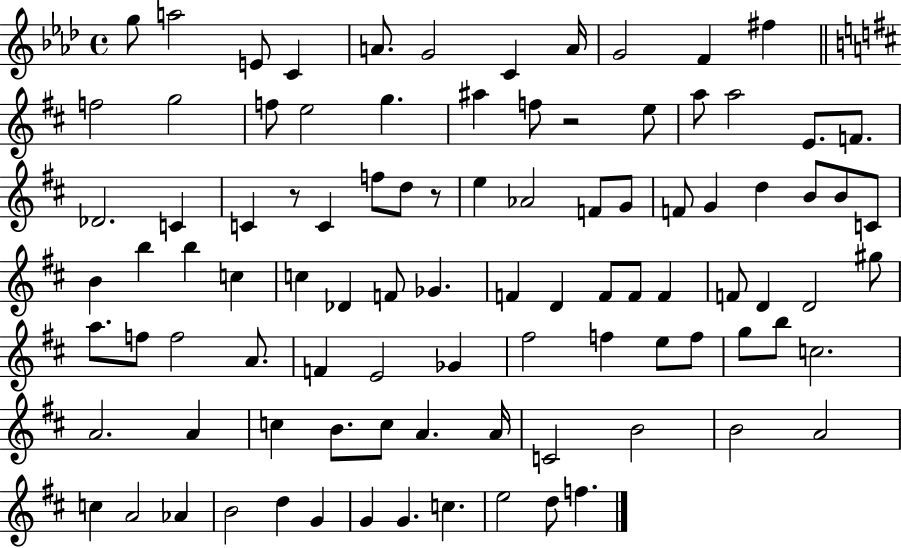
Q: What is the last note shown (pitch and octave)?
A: F5